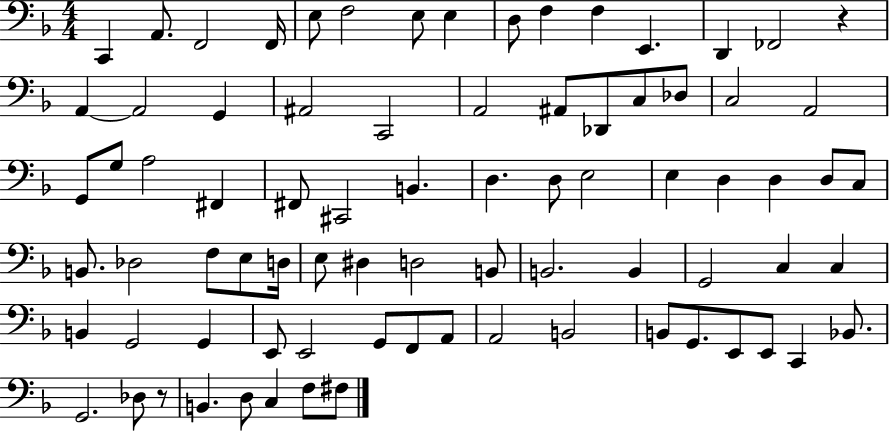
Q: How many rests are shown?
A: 2